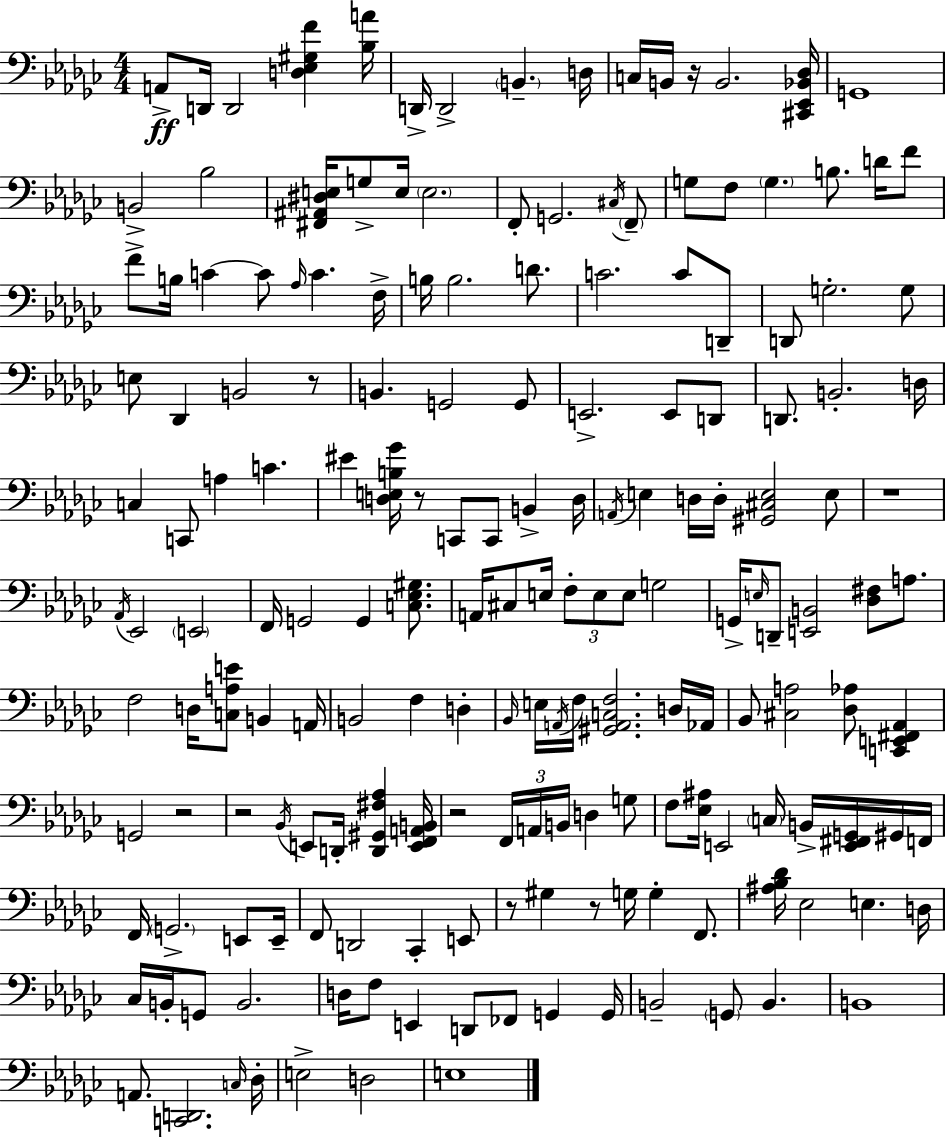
X:1
T:
M:4/4
L:1/8
K:Ebm clef=bass
!ff!!accent!=A,, =D,,/2 =D,,4 [=D,E,^G,F]2 [B,=A]/2 | !accent!=D,,/2 !accent!=D,,4 !tenuto!=B,,3 =D,/2 | =C,/2 =B,,/2 z/2 =B,,6 [^C,,E,,_B,,D,]/2 | =G,,8 |
!accent!=B,,4 _B,4 | [^F,,^A,,^D,=E,]/2 !accent!=G, =E,/2 =E,6 | .F,, =G,,6 {/^C,/2} !tenuto!F,, | =G, F, =G,3 =B,3/2 =D/2 F |
!accent!F =B,/2 =C2- =C {A,/2} =C3 !accent!F,/2 | =B,/2 =B,6 =D3/2 | =C6 =C !tenuto!=D,, | =D,, .=G,6 =G, |
=E, D,,2 =B,,4 z | =B,,3 =G,,4 =G,, | !accent!=E,,6 =E,, =D,, | =D,,3/2 .=B,,6 =D,/2 |
=C,2 =C,, =A,2 =C3 | ^E2 [=D,=E,=B,G]/2 z =C,, =C,, !accent!=B,,2 =D,/2 | {/=A,,/2} =E,2 =D,/2 .=D,/2 [^G,,^C,=E,]4 =E, | z8 |
{/A,,/2} E,,4 =E,,4 | F,,/2 =G,,4 =G,,2 [=C,E,^G,]3/2 | =A,,/2 ^C, =E,/2 (3.F, =E, =E, =G,4 | !accent!=G,,/2 {=E,/2} !tenuto!=D,, [=E,,=B,,]4 [_D,^F,] =A,3/2 |
F,4 =D,/2 [=C,=A,=E] =B,,2 =A,,/2 | =B,,4 F,2 .=D,2 | {B,,/2} =E,/2 {/=A,,/2} F,/2 [^G,,=A,,=C,F,]6 =D,/2 _A,,/2 | B,, [^C,=A,]4 [D,_A,] [=C,,=E,,^F,,_A,,]2 |
=G,,4 z4 | z4 {/B,,/2} =E,, .=D,,/2 [=D,,^G,,^F,A,]2 [=E,,=F,,=A,,=B,,]/2 | z4 (3F,,/2 =A,,/2 =B,,/2 =D,2 =G, | F, [E,^A,]/2 =E,,4 =C,/2 !accent!=B,,/2 [=E,,^F,,=G,,]/2 ^G,,/2 =F,,/2 |
F,,/2 !accent!=G,,6 =E,, !tenuto!=E,,/2 | F,, =D,,4 .C,,2 =E,, | z ^G,2 z =G,/2 .=G,2 F,,3/2 | [^A,B,D]/2 E,4 =E,3 =D,/2 |
C,/2 .=B,,/2 =G,, =B,,6 | =D,/2 F, =E,,2 =D,, _F,, =G,,2 =G,,/2 | !tenuto!=B,,4 =G,, =B,,3 | =B,,8 |
=A,,3/2 [=C,,=D,,]6 {=C,/2} ._D,/2 | !accent!=E,4 =D,4 | =E,8 |]